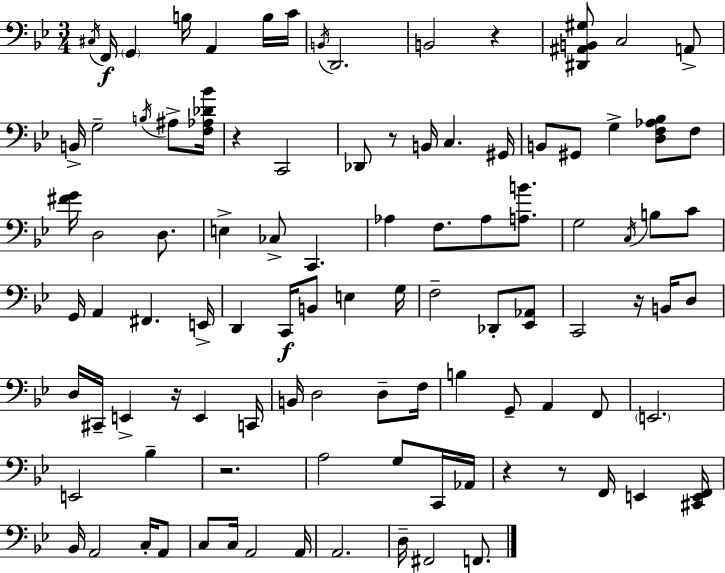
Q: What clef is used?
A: bass